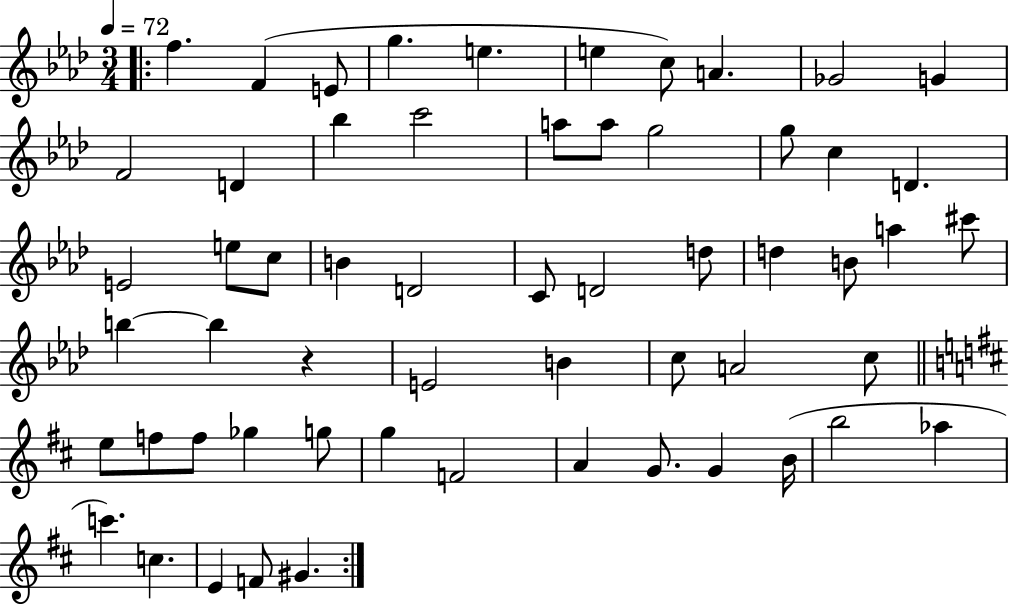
F5/q. F4/q E4/e G5/q. E5/q. E5/q C5/e A4/q. Gb4/h G4/q F4/h D4/q Bb5/q C6/h A5/e A5/e G5/h G5/e C5/q D4/q. E4/h E5/e C5/e B4/q D4/h C4/e D4/h D5/e D5/q B4/e A5/q C#6/e B5/q B5/q R/q E4/h B4/q C5/e A4/h C5/e E5/e F5/e F5/e Gb5/q G5/e G5/q F4/h A4/q G4/e. G4/q B4/s B5/h Ab5/q C6/q. C5/q. E4/q F4/e G#4/q.